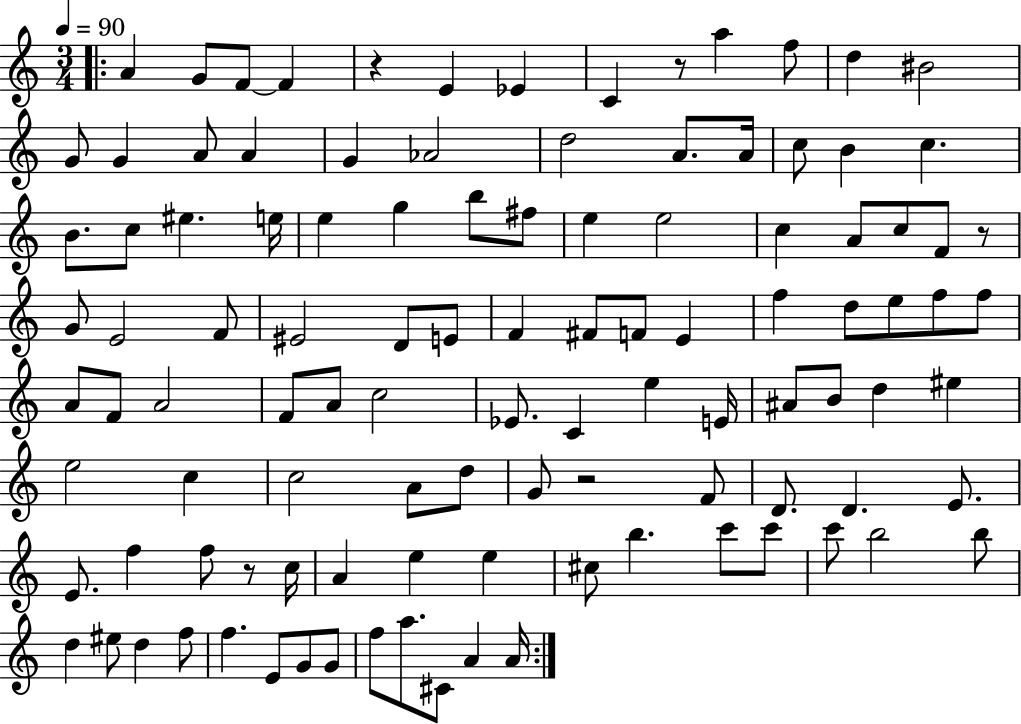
A4/q G4/e F4/e F4/q R/q E4/q Eb4/q C4/q R/e A5/q F5/e D5/q B#4/h G4/e G4/q A4/e A4/q G4/q Ab4/h D5/h A4/e. A4/s C5/e B4/q C5/q. B4/e. C5/e E#5/q. E5/s E5/q G5/q B5/e F#5/e E5/q E5/h C5/q A4/e C5/e F4/e R/e G4/e E4/h F4/e E#4/h D4/e E4/e F4/q F#4/e F4/e E4/q F5/q D5/e E5/e F5/e F5/e A4/e F4/e A4/h F4/e A4/e C5/h Eb4/e. C4/q E5/q E4/s A#4/e B4/e D5/q E#5/q E5/h C5/q C5/h A4/e D5/e G4/e R/h F4/e D4/e. D4/q. E4/e. E4/e. F5/q F5/e R/e C5/s A4/q E5/q E5/q C#5/e B5/q. C6/e C6/e C6/e B5/h B5/e D5/q E#5/e D5/q F5/e F5/q. E4/e G4/e G4/e F5/e A5/e. C#4/e A4/q A4/s